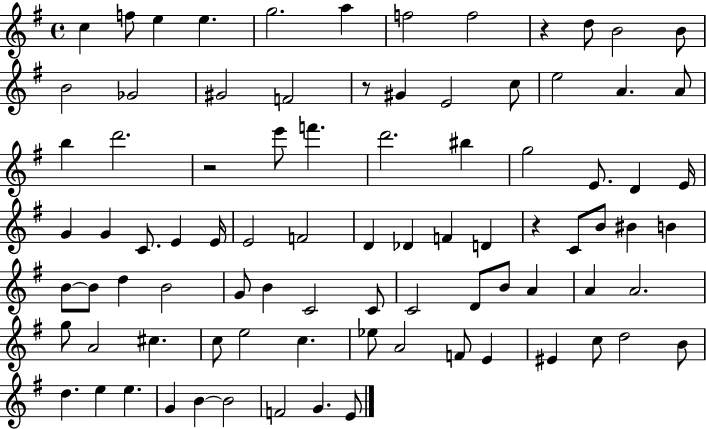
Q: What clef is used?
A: treble